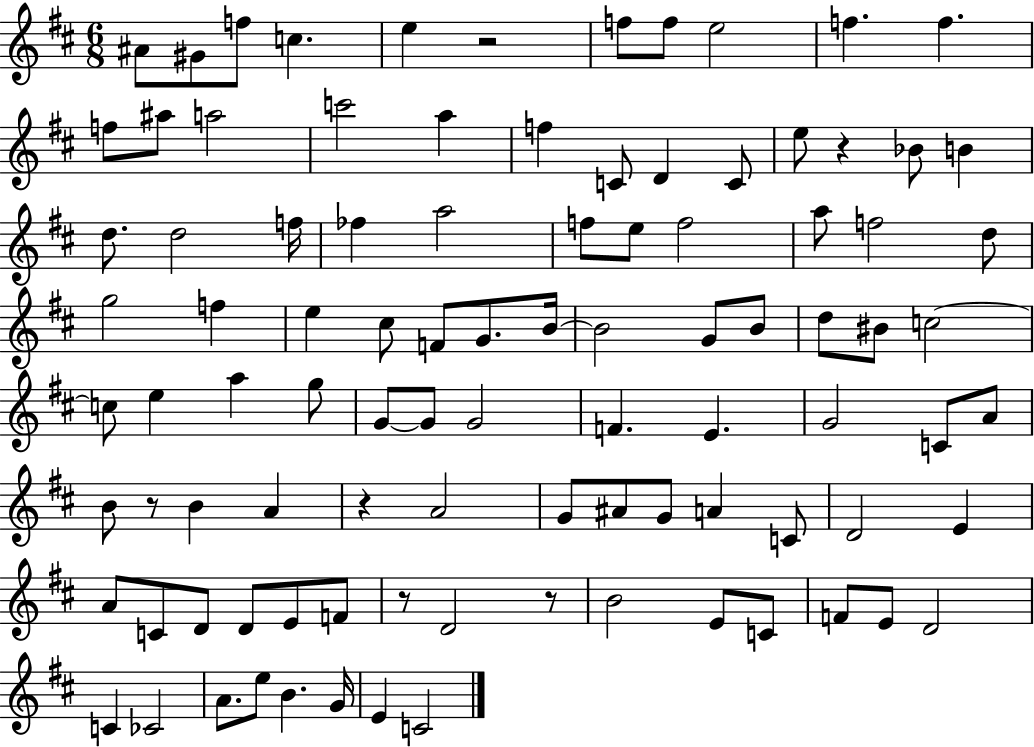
A#4/e G#4/e F5/e C5/q. E5/q R/h F5/e F5/e E5/h F5/q. F5/q. F5/e A#5/e A5/h C6/h A5/q F5/q C4/e D4/q C4/e E5/e R/q Bb4/e B4/q D5/e. D5/h F5/s Fb5/q A5/h F5/e E5/e F5/h A5/e F5/h D5/e G5/h F5/q E5/q C#5/e F4/e G4/e. B4/s B4/h G4/e B4/e D5/e B#4/e C5/h C5/e E5/q A5/q G5/e G4/e G4/e G4/h F4/q. E4/q. G4/h C4/e A4/e B4/e R/e B4/q A4/q R/q A4/h G4/e A#4/e G4/e A4/q C4/e D4/h E4/q A4/e C4/e D4/e D4/e E4/e F4/e R/e D4/h R/e B4/h E4/e C4/e F4/e E4/e D4/h C4/q Cb4/h A4/e. E5/e B4/q. G4/s E4/q C4/h